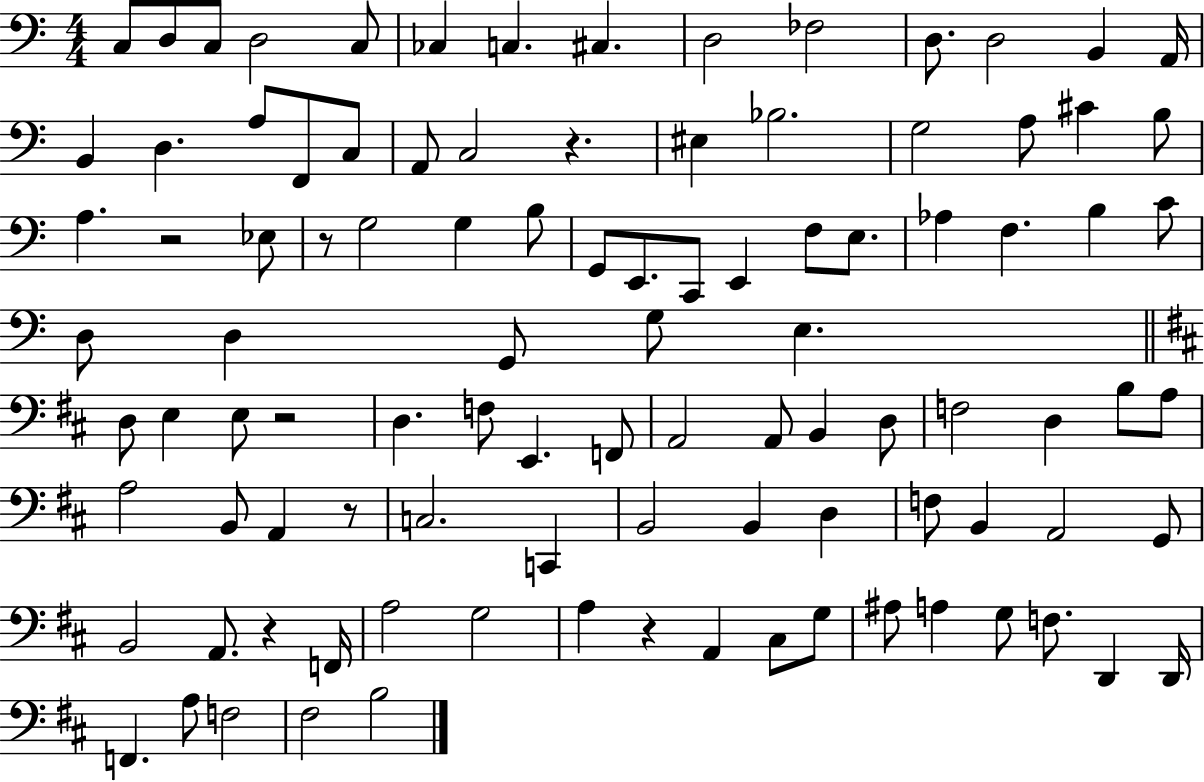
X:1
T:
M:4/4
L:1/8
K:C clef=bass
C, D, C, D,4 C, | _C,2 =C,3 ^C,3 | D,4 _F,4 | D,3/2 D,4 B,,2 A,,/2 |
B,,2 D,3 A, F,, C, | A,, C,4 z3 | ^E,2 _B,6 | G,4 A, ^C2 B, |
A,3 z4 _E, | z G,4 G,2 B, | G,, E,,3/2 C,, E,,2 F, E,3/2 | _A,2 F,3 B,2 C |
D, D,2 G,, G, E,3 ||
K:Bm clef=bass
D, E,2 E, z4 | D,3 =F, E,,3 =F,, | A,,4 A,, B,,2 D, | =F,4 D,2 B, A, |
A,4 B,, A,,2 z | =C,6 =C,,2 | B,,4 B,,2 D,2 | =F, B,,2 A,,4 G,, |
B,,4 A,,3/2 z2 =F,,/2 | A,4 G,4 | A,2 z2 A,,2 C, G, | ^A, =A,2 G, =F,3/2 D,,2 D,,/2 |
=F,,3 A, =F,4 | F,4 B,4 |]